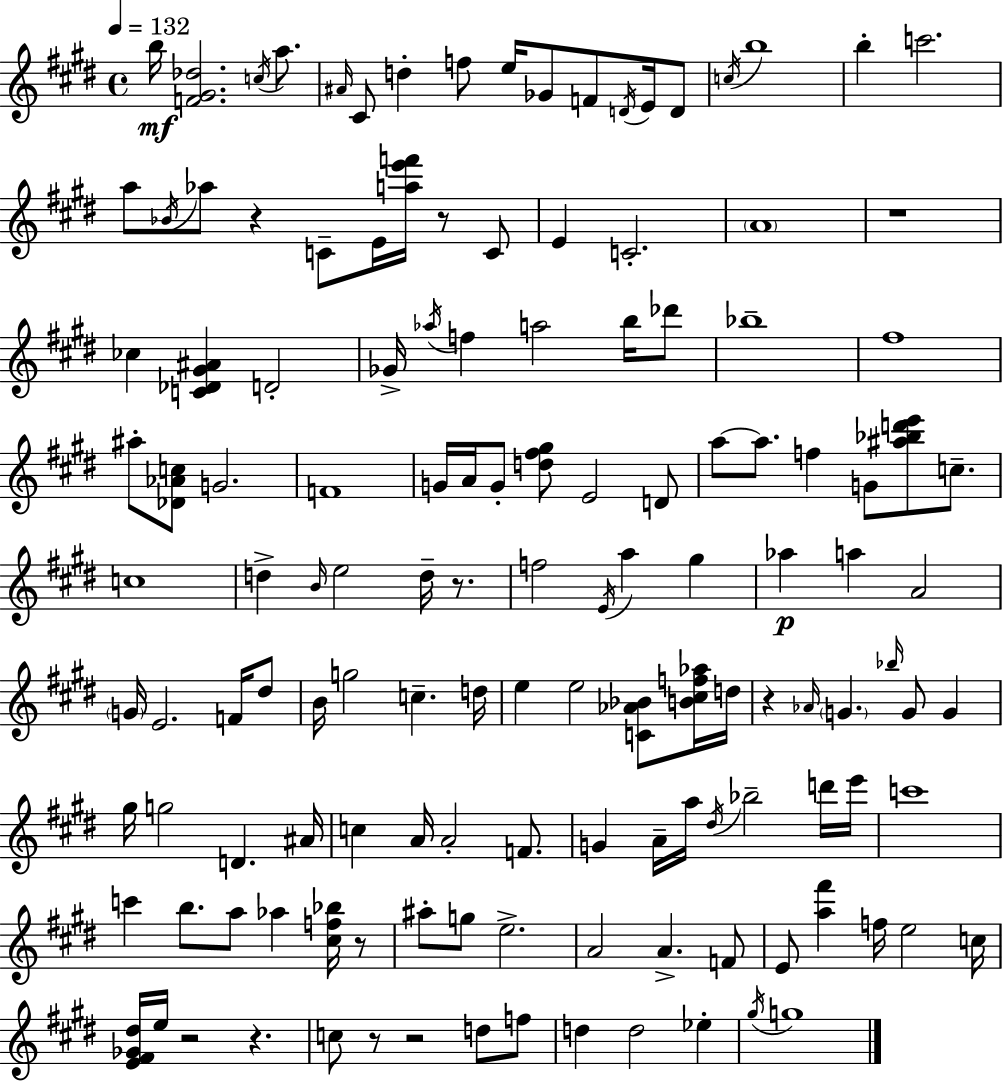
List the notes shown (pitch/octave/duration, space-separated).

B5/s [F4,G#4,Db5]/h. {C5/s} A5/e. {A#4/s} C#4/e D5/q F5/e E5/s Gb4/e F4/e {D4/s} E4/s D4/e {C5/s} B5/w B5/q C6/h. A5/e {Bb4/s} Ab5/e R/q C4/e E4/s [A5,E6,F6]/s R/e C4/e E4/q C4/h. A4/w R/w Cb5/q [C4,Db4,G#4,A#4]/q D4/h Gb4/s {Ab5/s} F5/q A5/h B5/s Db6/e Bb5/w F#5/w A#5/e [Db4,Ab4,C5]/e G4/h. F4/w G4/s A4/s G4/e [D5,F#5,G#5]/e E4/h D4/e A5/e A5/e. F5/q G4/e [A#5,Bb5,D6,E6]/e C5/e. C5/w D5/q {B4/s} E5/h D5/s R/e. F5/h {E4/s} A5/q G#5/q Ab5/q A5/q A4/h G4/s E4/h. F4/s D#5/e B4/s G5/h C5/q. D5/s E5/q E5/h [C4,Ab4,Bb4]/e [B4,C#5,F5,Ab5]/s D5/s R/q {Ab4/s} G4/q. {Bb5/s} G4/e G4/q G#5/s G5/h D4/q. A#4/s C5/q A4/s A4/h F4/e. G4/q A4/s A5/s {D#5/s} Bb5/h D6/s E6/s C6/w C6/q B5/e. A5/e Ab5/q [C#5,F5,Bb5]/s R/e A#5/e G5/e E5/h. A4/h A4/q. F4/e E4/e [A5,F#6]/q F5/s E5/h C5/s [E4,F#4,Gb4,D#5]/s E5/s R/h R/q. C5/e R/e R/h D5/e F5/e D5/q D5/h Eb5/q {G#5/s} G5/w